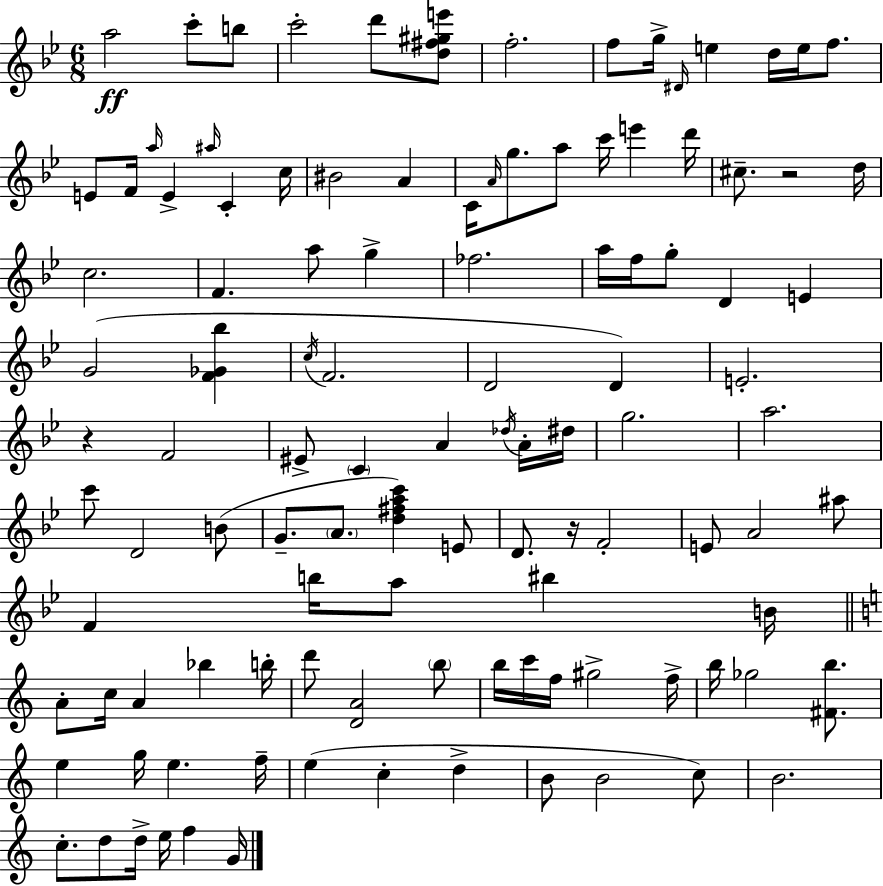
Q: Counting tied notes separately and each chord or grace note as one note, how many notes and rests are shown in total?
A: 111